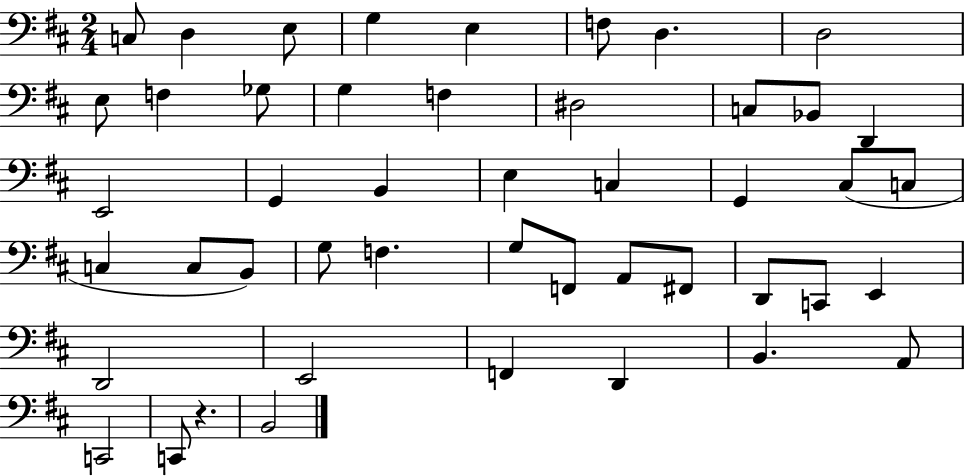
{
  \clef bass
  \numericTimeSignature
  \time 2/4
  \key d \major
  c8 d4 e8 | g4 e4 | f8 d4. | d2 | \break e8 f4 ges8 | g4 f4 | dis2 | c8 bes,8 d,4 | \break e,2 | g,4 b,4 | e4 c4 | g,4 cis8( c8 | \break c4 c8 b,8) | g8 f4. | g8 f,8 a,8 fis,8 | d,8 c,8 e,4 | \break d,2 | e,2 | f,4 d,4 | b,4. a,8 | \break c,2 | c,8 r4. | b,2 | \bar "|."
}